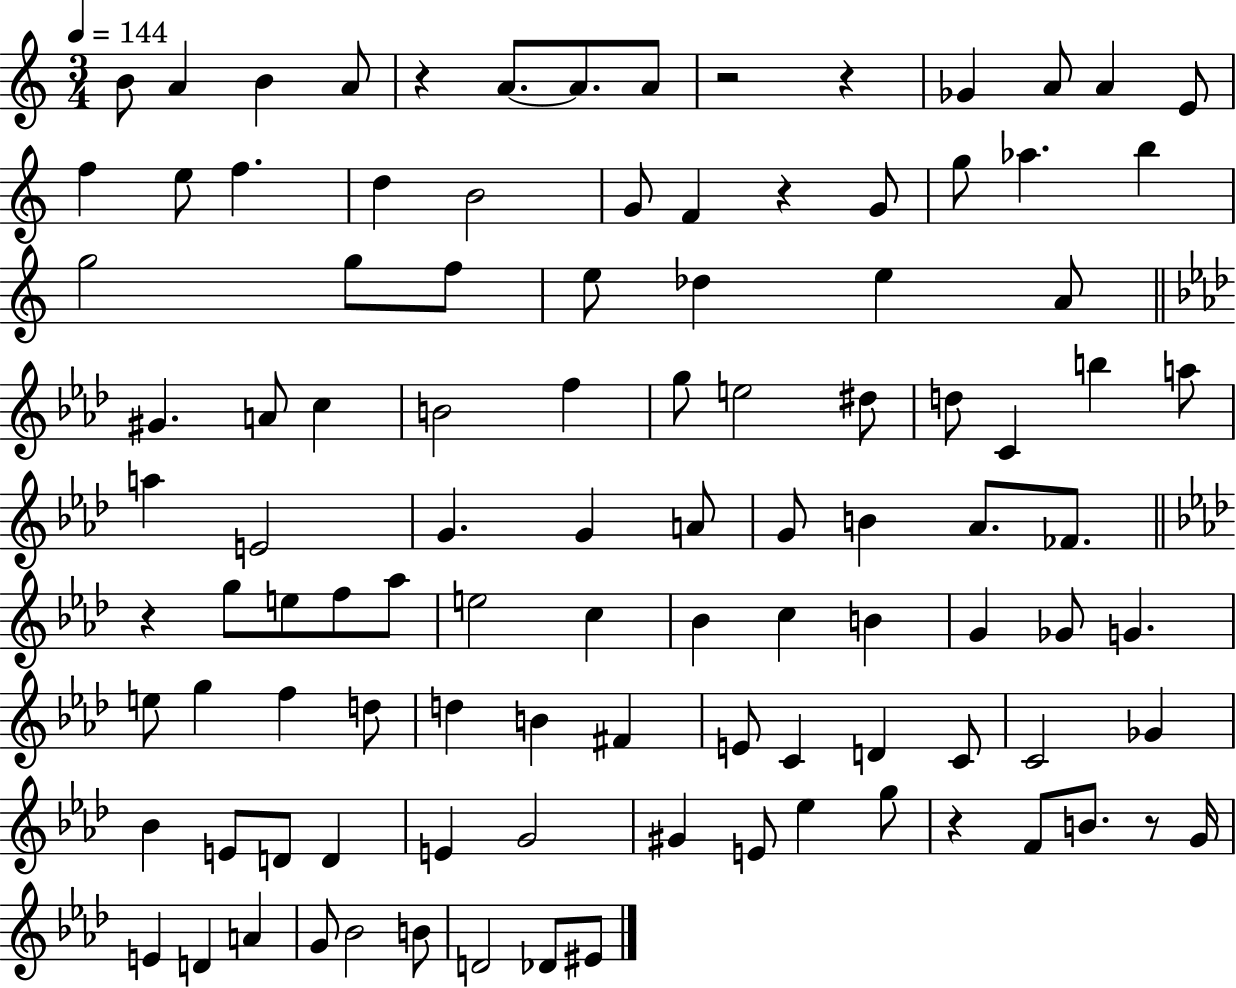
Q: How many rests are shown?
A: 7